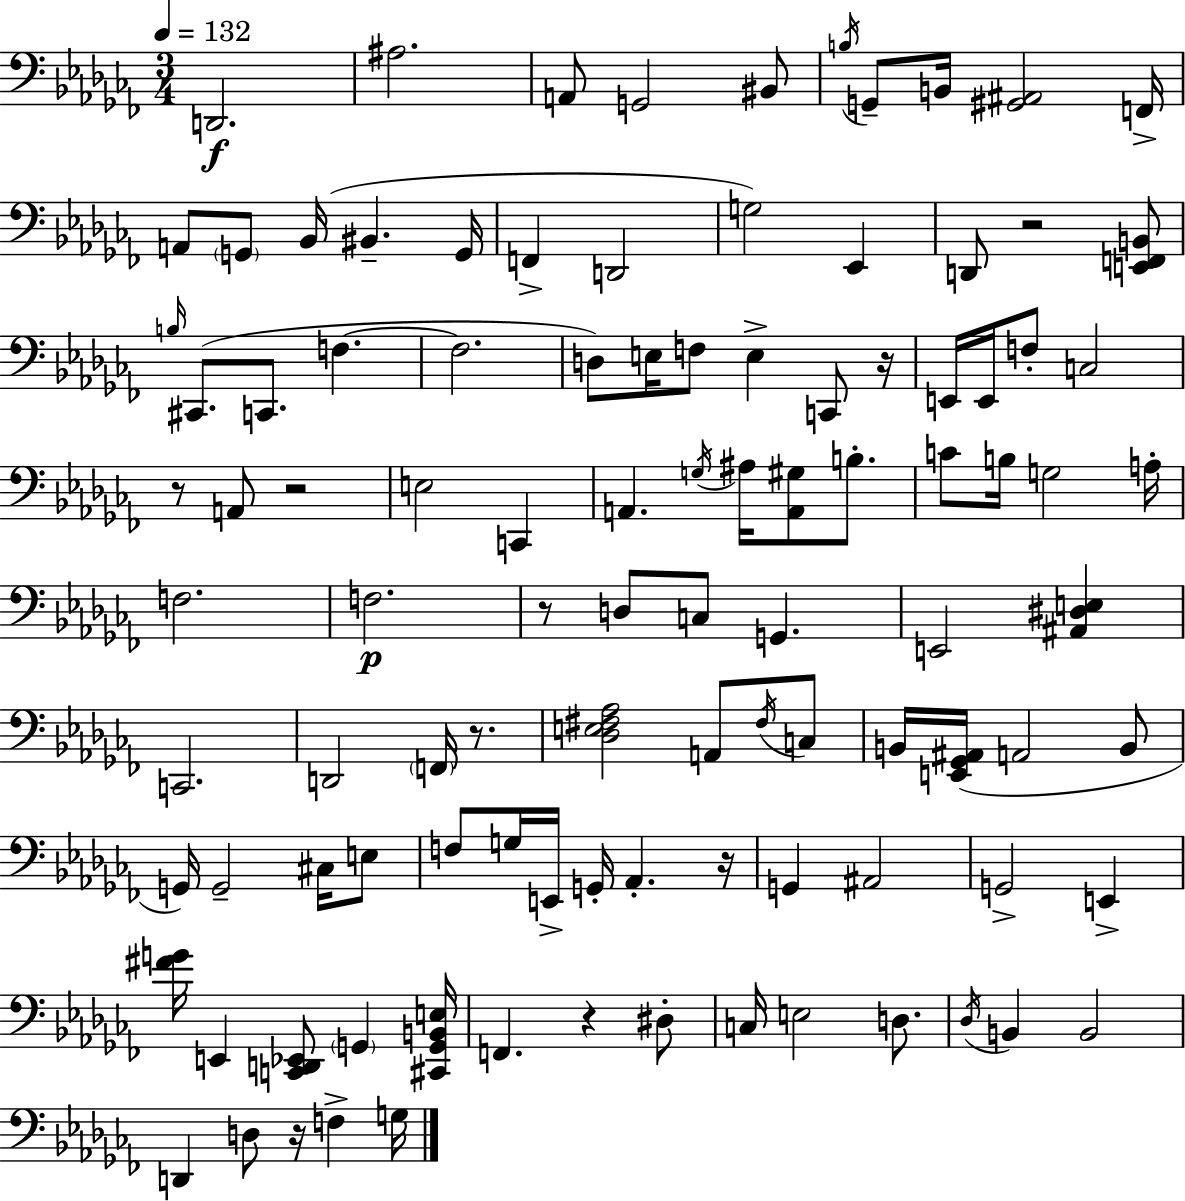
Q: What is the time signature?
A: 3/4